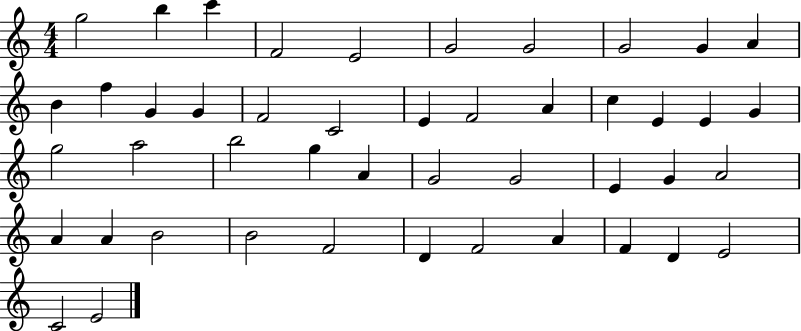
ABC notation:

X:1
T:
M:4/4
L:1/8
K:C
g4 b2 c'2 | F4 E4 | G4 G4 | G4 G2 A2 |
B2 f2 G2 G2 | F4 C4 | E2 F4 A2 | c2 E2 E2 G2 |
g4 a4 | b4 g2 A2 | G4 G4 | E2 G2 A4 |
A2 A2 B4 | B4 F4 | D2 F4 A2 | F2 D2 E4 |
C4 E4 |]